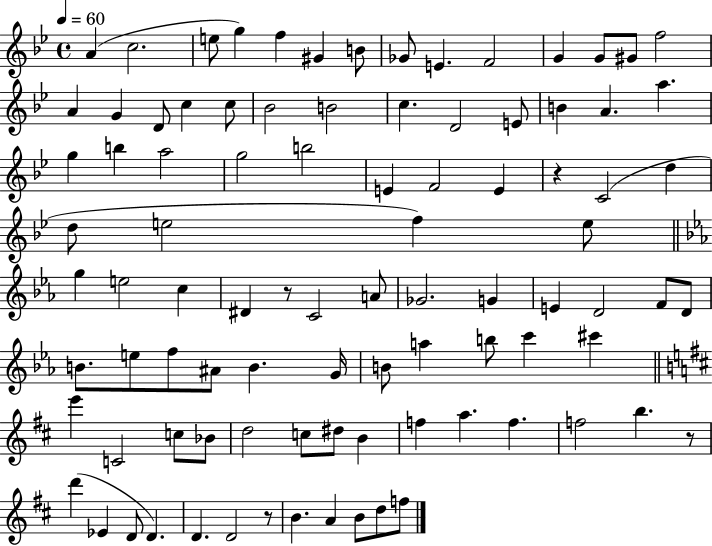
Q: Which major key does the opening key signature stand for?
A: Bb major